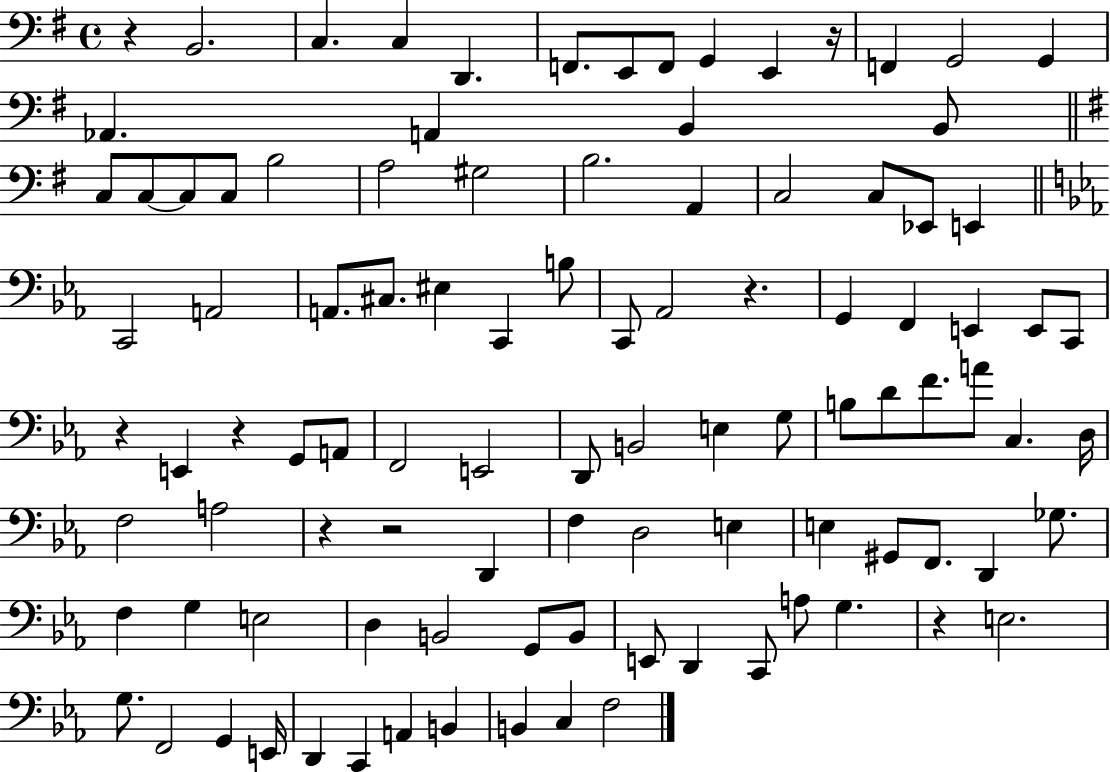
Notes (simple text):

R/q B2/h. C3/q. C3/q D2/q. F2/e. E2/e F2/e G2/q E2/q R/s F2/q G2/h G2/q Ab2/q. A2/q B2/q B2/e C3/e C3/e C3/e C3/e B3/h A3/h G#3/h B3/h. A2/q C3/h C3/e Eb2/e E2/q C2/h A2/h A2/e. C#3/e. E#3/q C2/q B3/e C2/e Ab2/h R/q. G2/q F2/q E2/q E2/e C2/e R/q E2/q R/q G2/e A2/e F2/h E2/h D2/e B2/h E3/q G3/e B3/e D4/e F4/e. A4/e C3/q. D3/s F3/h A3/h R/q R/h D2/q F3/q D3/h E3/q E3/q G#2/e F2/e. D2/q Gb3/e. F3/q G3/q E3/h D3/q B2/h G2/e B2/e E2/e D2/q C2/e A3/e G3/q. R/q E3/h. G3/e. F2/h G2/q E2/s D2/q C2/q A2/q B2/q B2/q C3/q F3/h